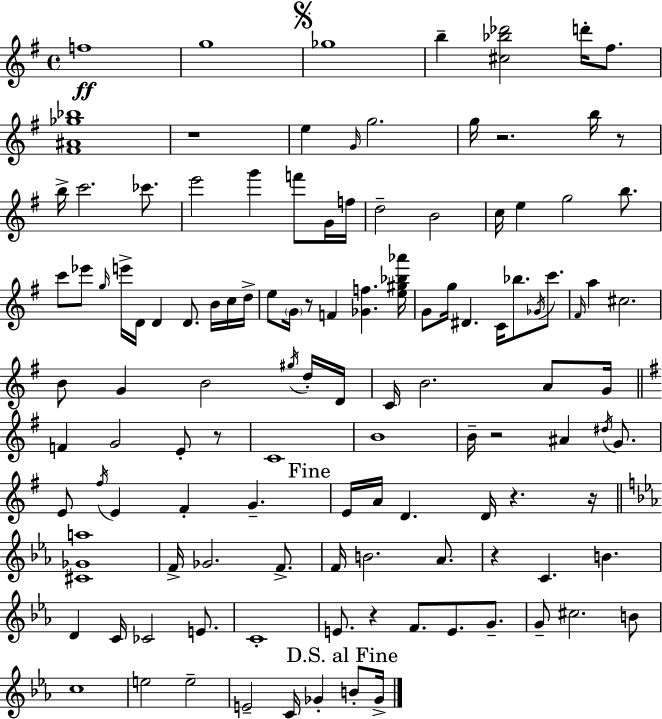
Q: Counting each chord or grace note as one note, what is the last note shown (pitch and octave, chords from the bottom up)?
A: Gb4